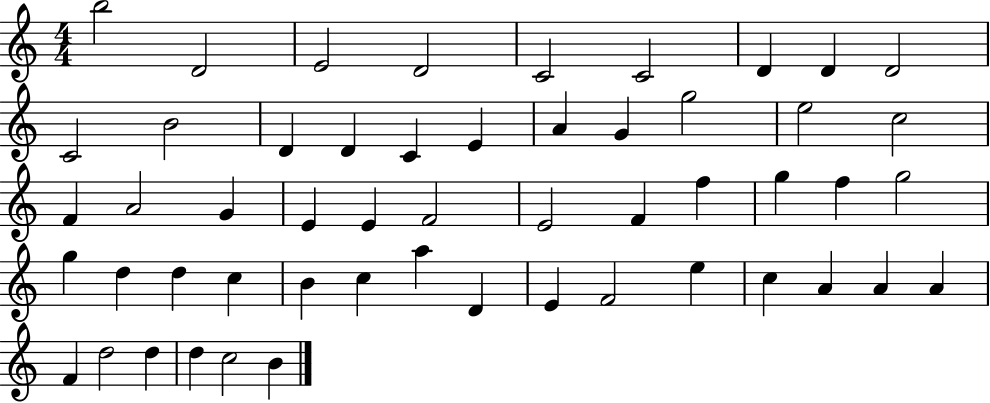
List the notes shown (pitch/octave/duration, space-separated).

B5/h D4/h E4/h D4/h C4/h C4/h D4/q D4/q D4/h C4/h B4/h D4/q D4/q C4/q E4/q A4/q G4/q G5/h E5/h C5/h F4/q A4/h G4/q E4/q E4/q F4/h E4/h F4/q F5/q G5/q F5/q G5/h G5/q D5/q D5/q C5/q B4/q C5/q A5/q D4/q E4/q F4/h E5/q C5/q A4/q A4/q A4/q F4/q D5/h D5/q D5/q C5/h B4/q